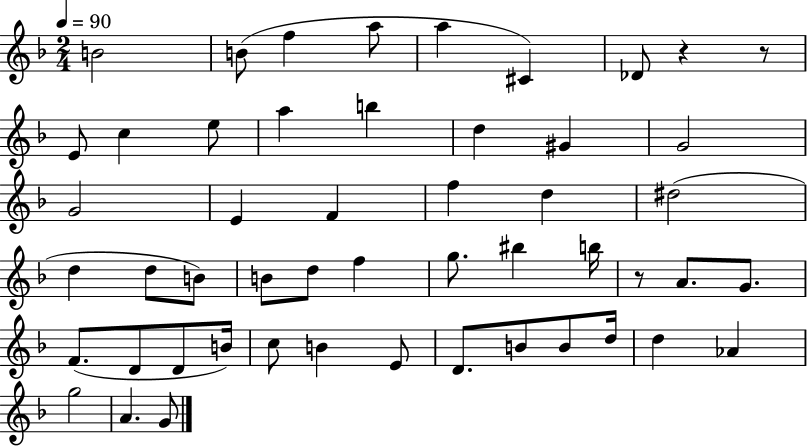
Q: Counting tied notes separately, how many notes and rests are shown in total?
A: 51